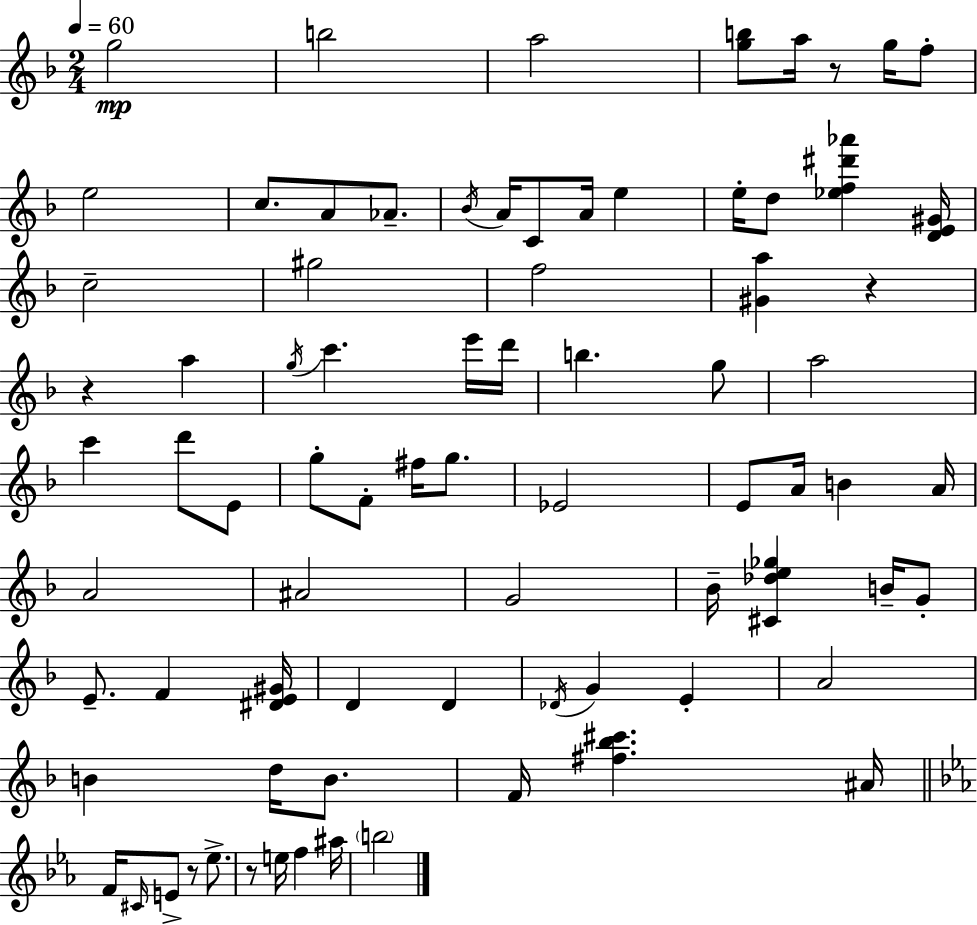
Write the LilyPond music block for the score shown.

{
  \clef treble
  \numericTimeSignature
  \time 2/4
  \key f \major
  \tempo 4 = 60
  g''2\mp | b''2 | a''2 | <g'' b''>8 a''16 r8 g''16 f''8-. | \break e''2 | c''8. a'8 aes'8.-- | \acciaccatura { bes'16 } a'16 c'8 a'16 e''4 | e''16-. d''8 <ees'' f'' dis''' aes'''>4 <d' e' gis'>16 | \break c''2-- | gis''2 | f''2 | <gis' a''>4 r4 | \break r4 a''4 | \acciaccatura { g''16 } c'''4. e'''16 d'''16 | b''4. g''8 | a''2 | \break c'''4 d'''8 e'8 | g''8-. f'8-. fis''16 g''8. | ees'2 | e'8 a'16 b'4 a'16 | \break a'2 | ais'2 | g'2 | bes'16-- <cis' des'' e'' ges''>4 b'16-- g'8-. | \break e'8.-- f'4 <dis' e' gis'>16 | d'4 d'4 | \acciaccatura { des'16 } g'4 e'4-. | a'2 | \break b'4 d''16 b'8. | f'16 <fis'' bes'' cis'''>4. ais'16 | \bar "||" \break \key ees \major f'16 \grace { cis'16 } e'8-> r8 ees''8.-> | r8 e''16 f''4 ais''16 | \parenthesize b''2 | \bar "|."
}